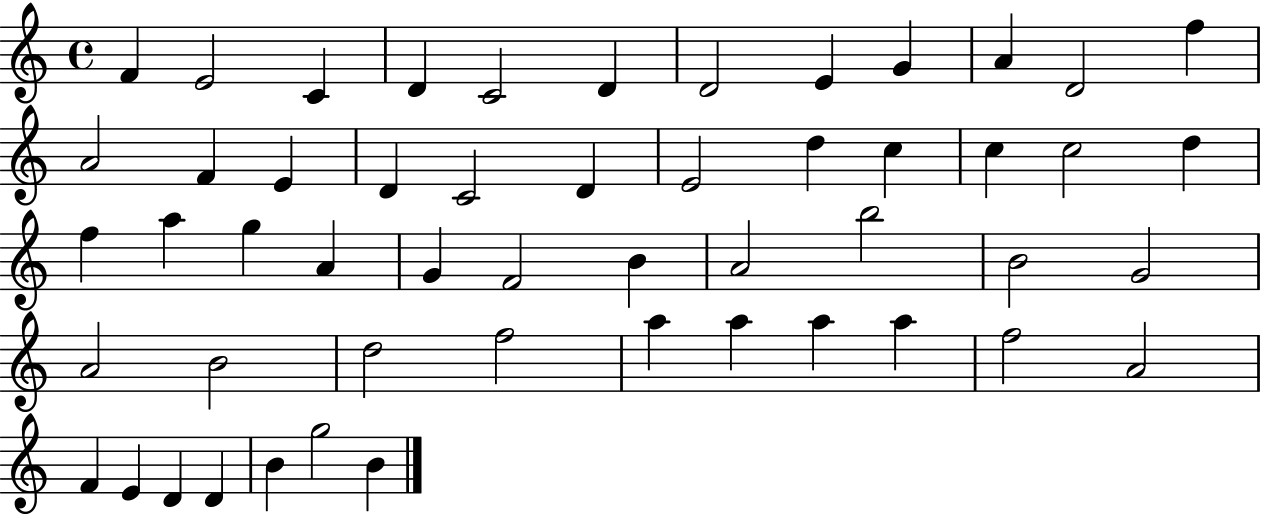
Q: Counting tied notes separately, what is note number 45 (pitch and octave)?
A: A4